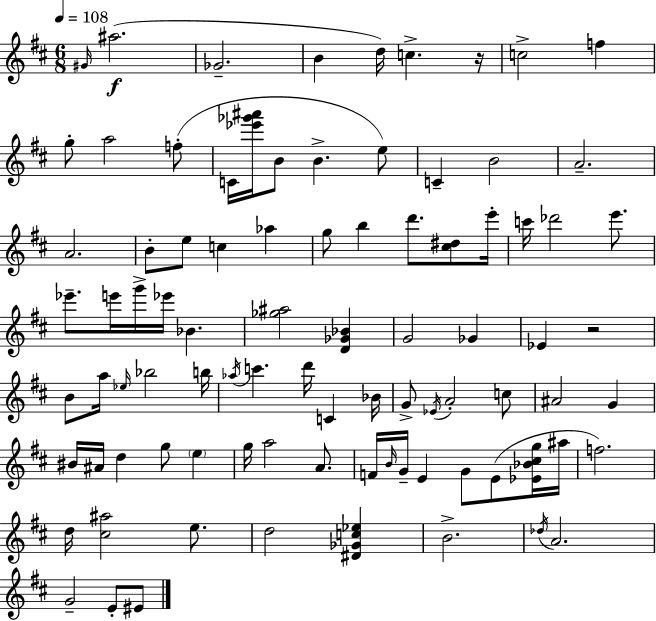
X:1
T:
M:6/8
L:1/8
Q:1/4=108
K:D
{^G/2} (!f!^a6 | !tenuto!_G6 | B2 d/2) !accent!=c3 z/2 | !accent!=c4 =f2 |
.g a4 (.=f | =C/2 [_e'_g'^a']/2 B !accent!B3 =e) | !tenuto!=C2 B4 | !tenuto!A6 |
A6 | .B e =c2 _a2 | g b2 d'3/2 [c^d] .e'/2 | =c'/2 _d'4 e'3/2 |
!tenuto!_e'3/2 =e'/2 !accent!g'/2 _e'/2 _B3 | [_g^a]4 [D_G_B]2 | G4 _G2 | _E2 z4 |
B a/2 {_e/2} _b4 =b/2 | {/_a/2} =c'3 d'/2 =C2 _B/2 | !accent!G {/_E/2} .A4 =c | ^A4 G2 |
^B/2 ^A/2 d2 g e2 | g/2 a4 A3/2 | =F/2 {B/2} !tenuto!G/2 E2 G (E [_E_Bcg]/2 ^a/2 | =f6) |
d/2 [c^a]4 e3/2 | d4 [^D_G=c_e]2 | !accent!B6 | {/_d/2} A6 |
!tenuto!G4 .E ^E |]